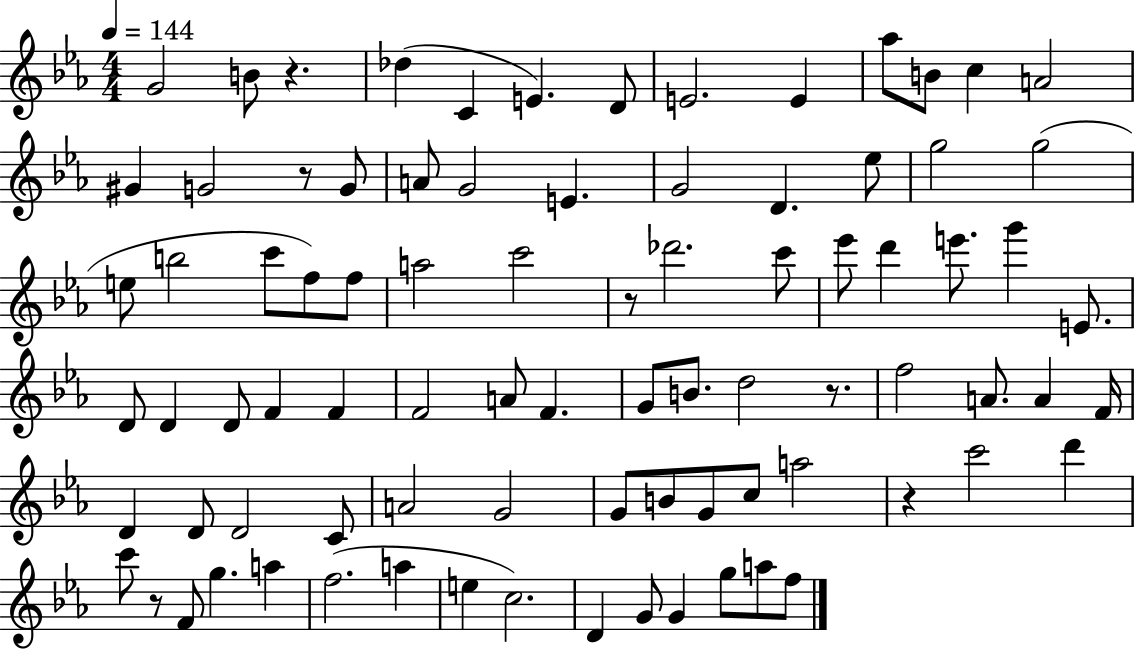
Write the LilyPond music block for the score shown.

{
  \clef treble
  \numericTimeSignature
  \time 4/4
  \key ees \major
  \tempo 4 = 144
  g'2 b'8 r4. | des''4( c'4 e'4.) d'8 | e'2. e'4 | aes''8 b'8 c''4 a'2 | \break gis'4 g'2 r8 g'8 | a'8 g'2 e'4. | g'2 d'4. ees''8 | g''2 g''2( | \break e''8 b''2 c'''8 f''8) f''8 | a''2 c'''2 | r8 des'''2. c'''8 | ees'''8 d'''4 e'''8. g'''4 e'8. | \break d'8 d'4 d'8 f'4 f'4 | f'2 a'8 f'4. | g'8 b'8. d''2 r8. | f''2 a'8. a'4 f'16 | \break d'4 d'8 d'2 c'8 | a'2 g'2 | g'8 b'8 g'8 c''8 a''2 | r4 c'''2 d'''4 | \break c'''8 r8 f'8 g''4. a''4 | f''2.( a''4 | e''4 c''2.) | d'4 g'8 g'4 g''8 a''8 f''8 | \break \bar "|."
}